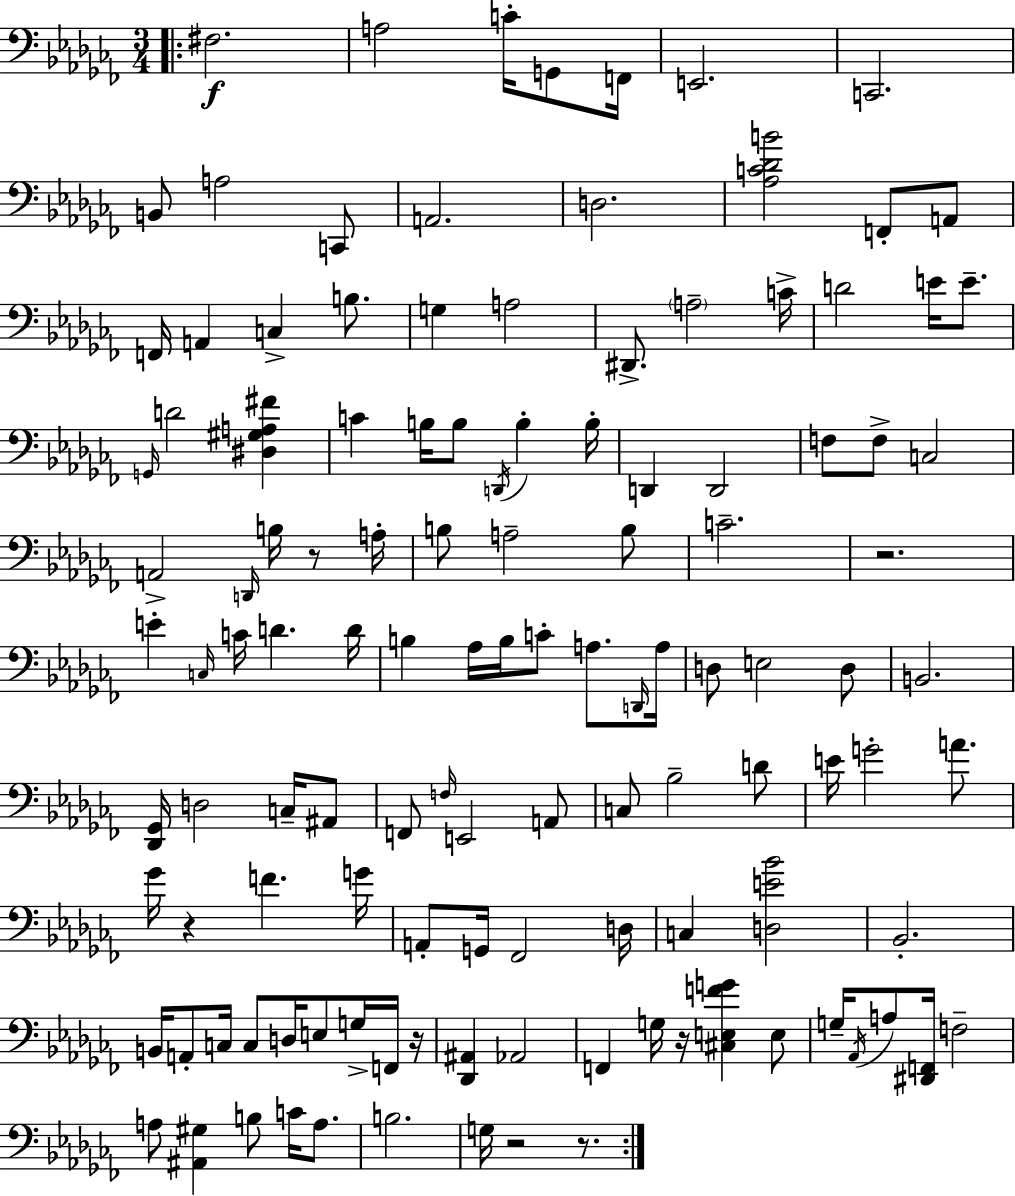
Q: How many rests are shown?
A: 7